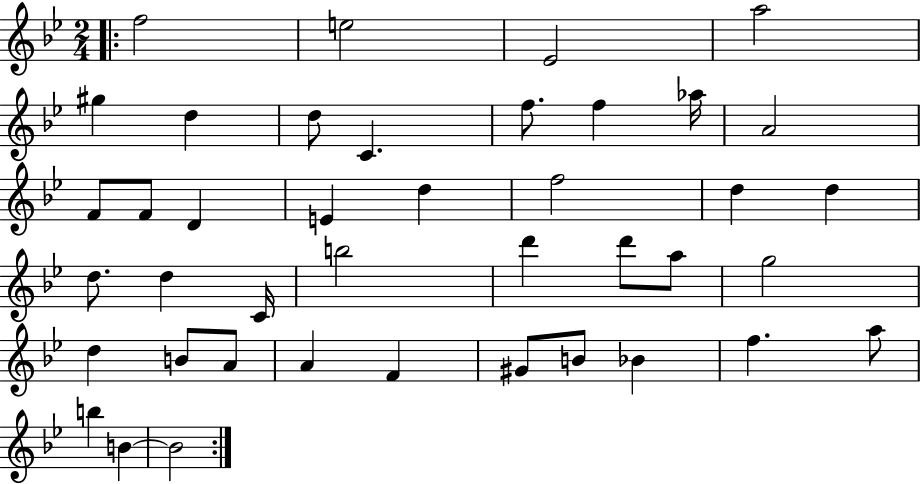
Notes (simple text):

F5/h E5/h Eb4/h A5/h G#5/q D5/q D5/e C4/q. F5/e. F5/q Ab5/s A4/h F4/e F4/e D4/q E4/q D5/q F5/h D5/q D5/q D5/e. D5/q C4/s B5/h D6/q D6/e A5/e G5/h D5/q B4/e A4/e A4/q F4/q G#4/e B4/e Bb4/q F5/q. A5/e B5/q B4/q B4/h